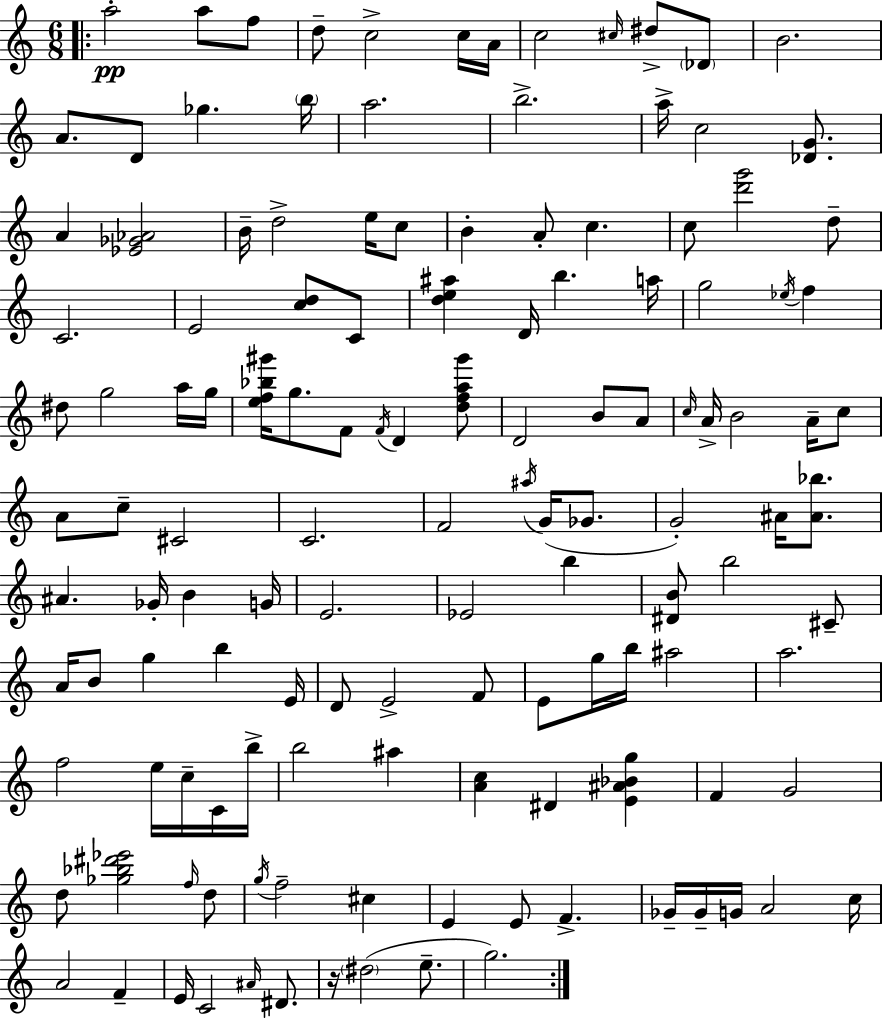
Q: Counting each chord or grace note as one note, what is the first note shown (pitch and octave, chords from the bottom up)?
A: A5